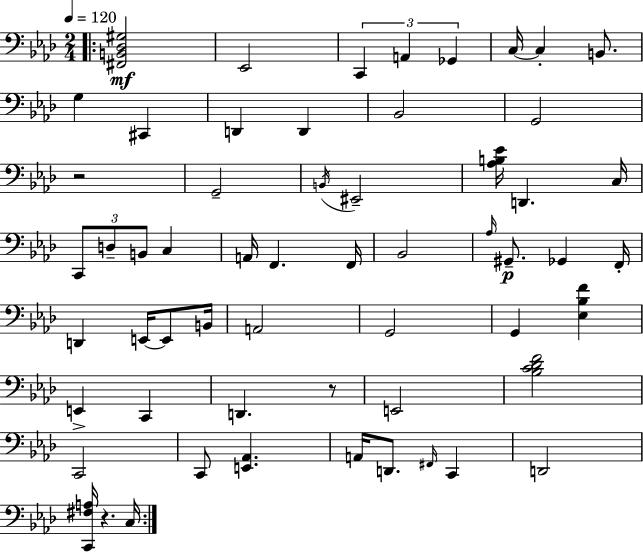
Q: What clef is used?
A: bass